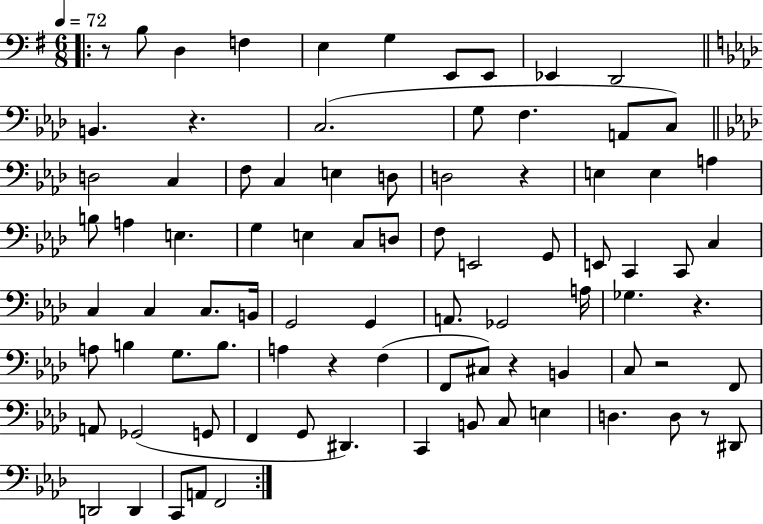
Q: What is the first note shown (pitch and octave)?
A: B3